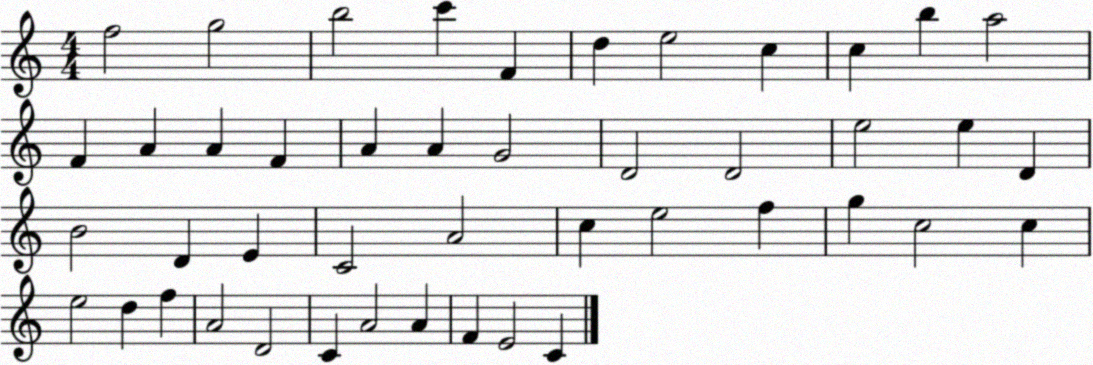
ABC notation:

X:1
T:
M:4/4
L:1/8
K:C
f4 g4 | b4 c'2 F2 | d2 e4 c2 | c2 b2 a4 |
F2 A2 A2 F2 | A2 A2 G4 | D4 D4 | e4 e2 D2 |
B4 D2 E2 | C4 A4 | c2 e4 f2 | g2 c4 c2 |
e4 d2 f2 | A4 D4 | C2 A4 A2 | F2 E4 C2 |]